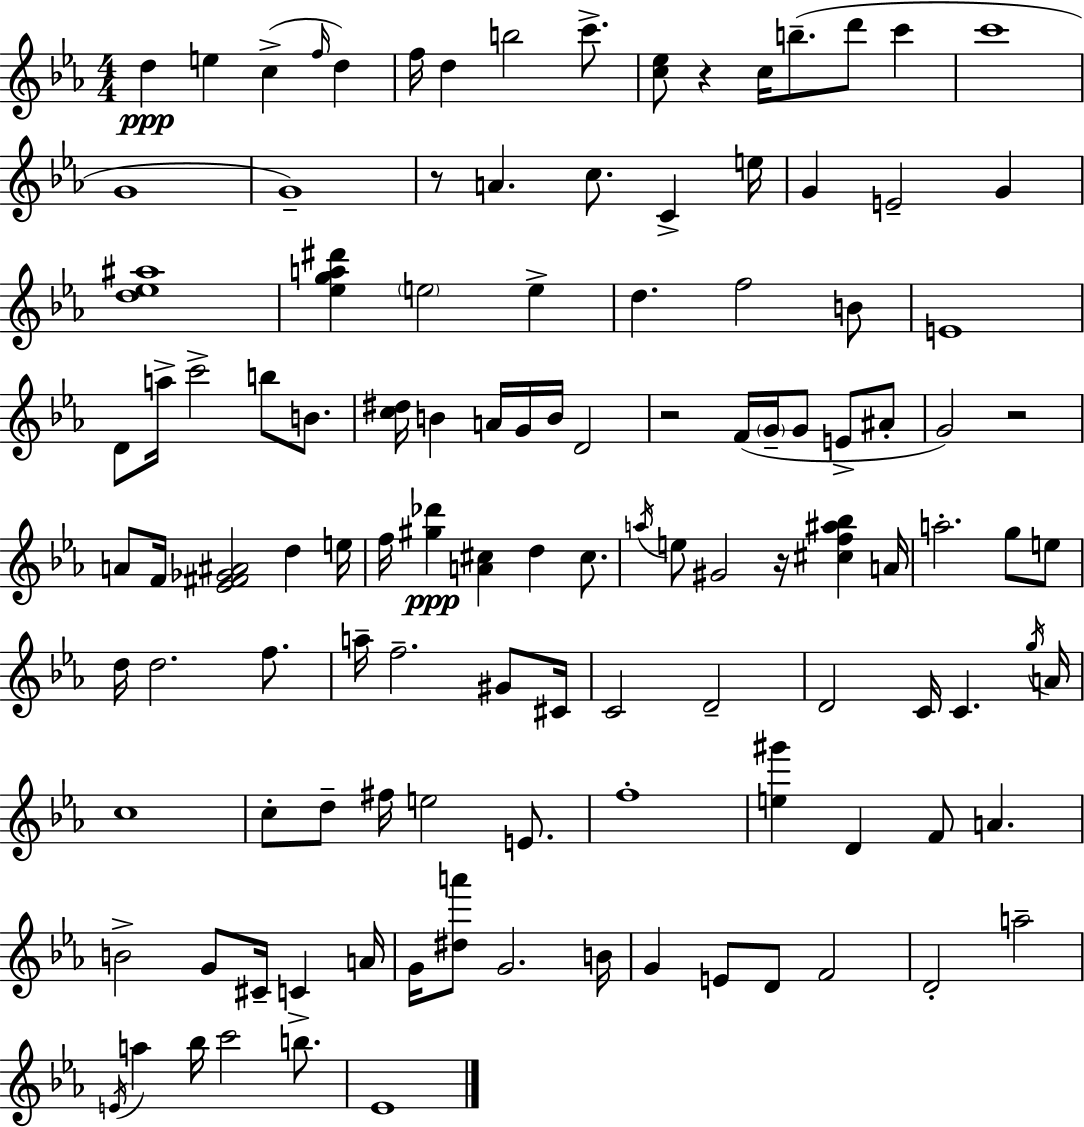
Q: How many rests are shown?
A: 5